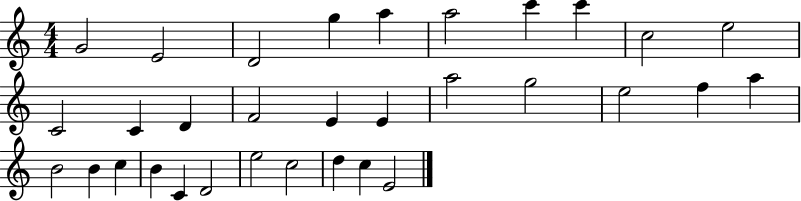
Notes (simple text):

G4/h E4/h D4/h G5/q A5/q A5/h C6/q C6/q C5/h E5/h C4/h C4/q D4/q F4/h E4/q E4/q A5/h G5/h E5/h F5/q A5/q B4/h B4/q C5/q B4/q C4/q D4/h E5/h C5/h D5/q C5/q E4/h